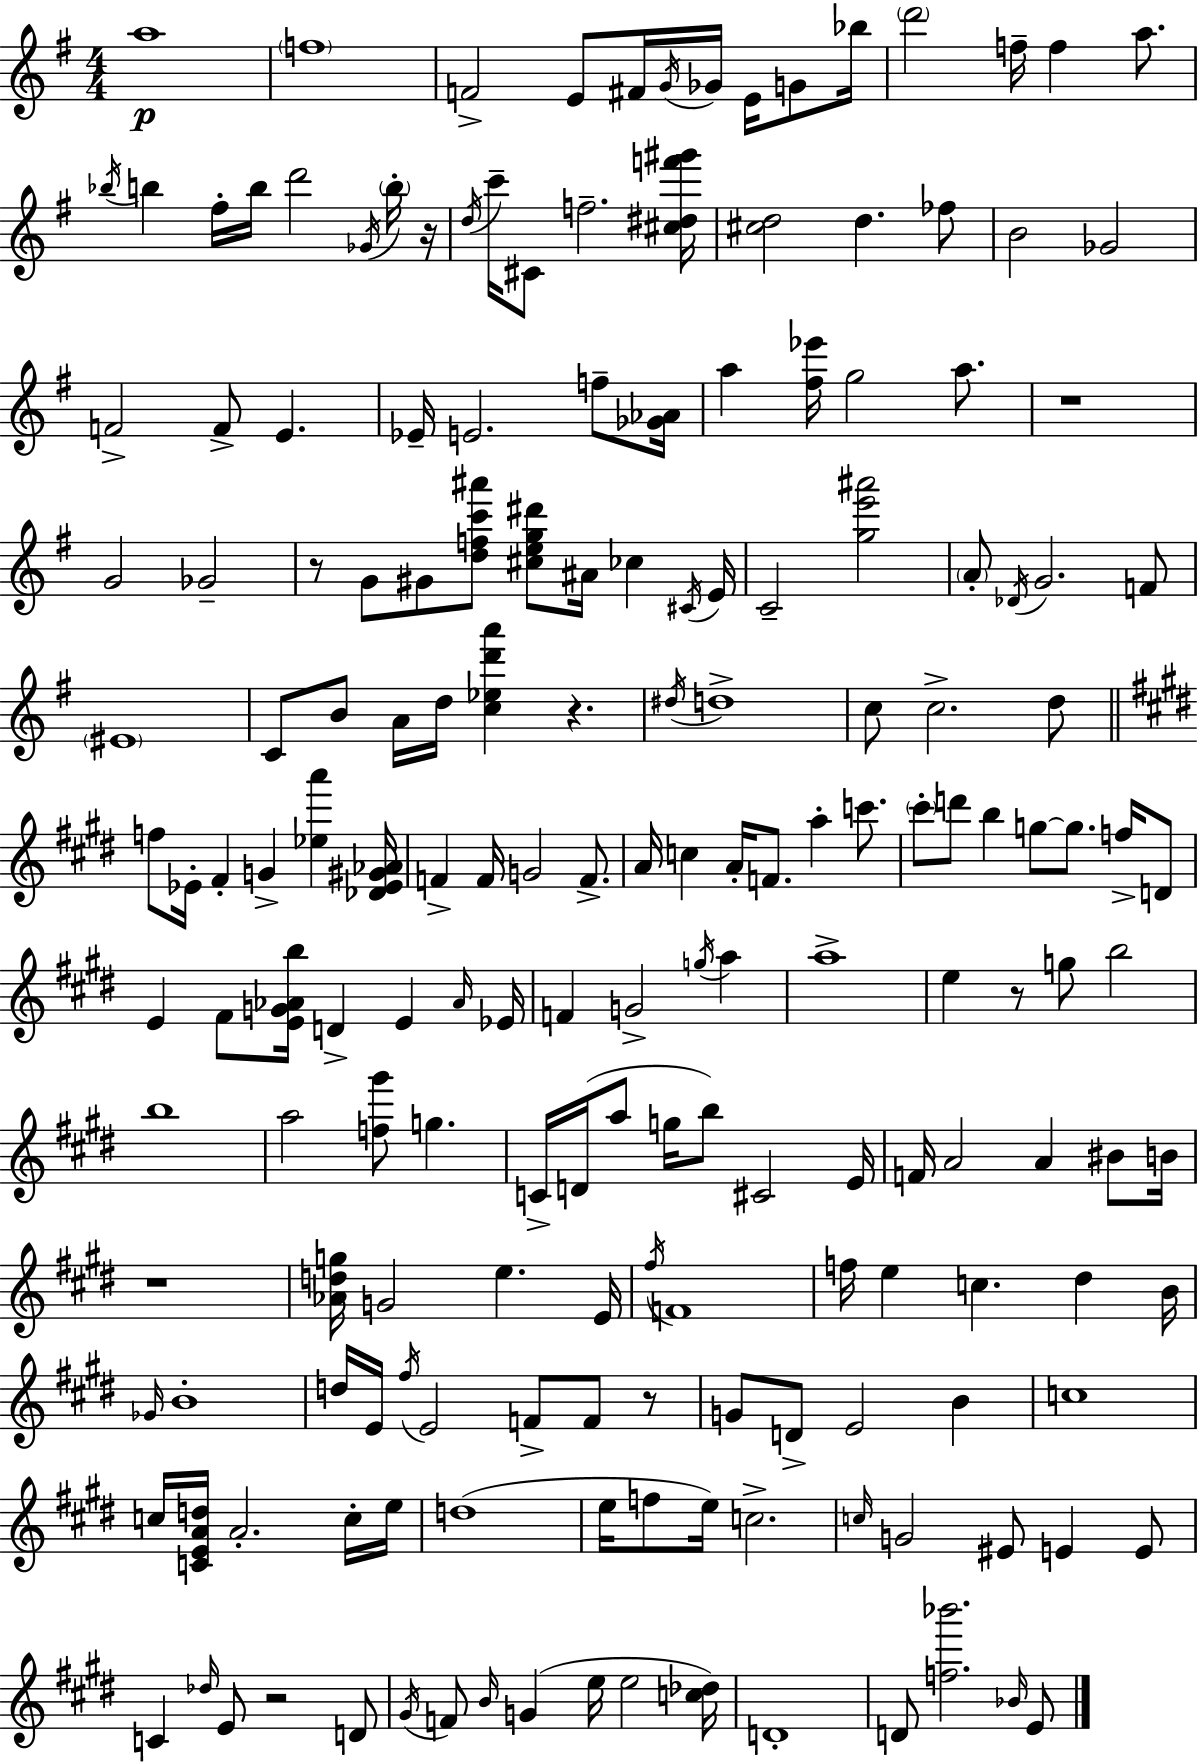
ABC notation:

X:1
T:
M:4/4
L:1/8
K:Em
!p!a8 | =f8 | !accent!=F4 E ^F/2 {/G/2} _G/2 E/2 =G _b/2 | d'4 !tenuto!=f/2 =f2 a3/2 |
{/_b/2} =b2 .f/2 =b/2 d'4 {/_G/2} .=b/2 z/2 | {/d/2} !tenuto!c'/2 ^C !tenuto!=f6 [^c^d=f'^g']/2 | [^cd]4 d3 _f | B4 _G4 |
!accent!=F4 !accent!=F E3 | !tenuto!_E/2 =E6 !tenuto!=f [_G_A]/2 | a2 [f_e']/2 g4 a3/2 | z8 |
G4 !tenuto!_G4 | z G ^G [d=fc'^a'] [^ce=g^d'] ^A/2 _c2 {/^C/2} E/2 | !tenuto!C4 [ge'^a']4 | .A {/_D/2} G6 =F |
^E8 | C B A/2 d/2 [c_ed'a']2 z3 | {/^d/2} !accent!=d8 | c !accent!c6 d ||
K:E
=f ._E/2 .^F2 !accent!=G2 [_ea']2 [_D_E^G_A]/2 | !accent!=F2 =F/2 =G4 !accent!=F3/2 | A/2 =c2 .A/2 =F3/2 .a2 =c'3/2 | .c' =d' b2 =g- =g3/2 !accent!=f/2 =D |
E2 F [E=G_Ab]/2 !accent!=D2 E2 {_A/2} _E/2 | =F2 !accent!=G4 {/=g/2} a2 | !accent!a8 | e2 z =g b4 |
b8 | a4 [=fg'] =g3 | !accent!=C/2 (=D/2 a =g/2 b) ^C4 E/2 | =F/2 A4 A2 ^B =B/2 |
z8 | [_A=d=g]/2 =G4 e3 E/2 | {/f/2} =F8 | =f/2 e2 =c3 d2 B/2 |
{_G/2} .B8 | =d/2 E/2 {/f/2} E4 !accent!=F =F z | =G !accent!=D E4 B2 | =c8 |
=c/2 [=CEA=d]/2 .A6 .=c/2 e/2 | (=d8 | e/2 =f e/2) !accent!=c6 | {=c/2} =G4 ^E =E2 =E |
=C2 {_d/2} E z4 =D | {/G/2} =F {B/2} (=G2 e/2 e4 [=c_d]/2) | .=D8 | =D [=f_b']6 {_B/2} E |]